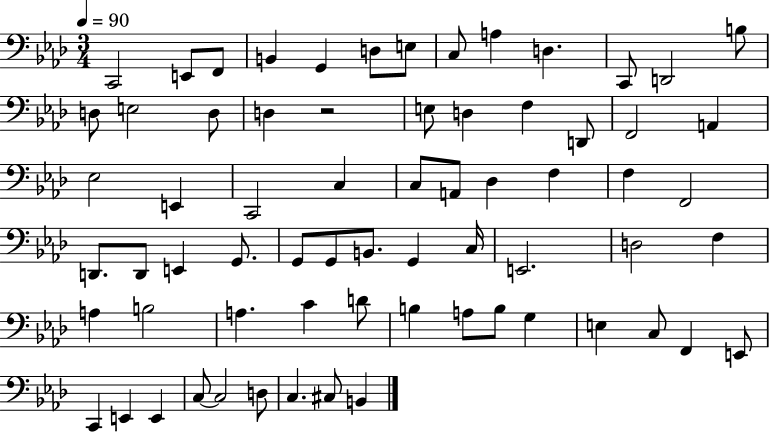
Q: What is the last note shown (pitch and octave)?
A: B2